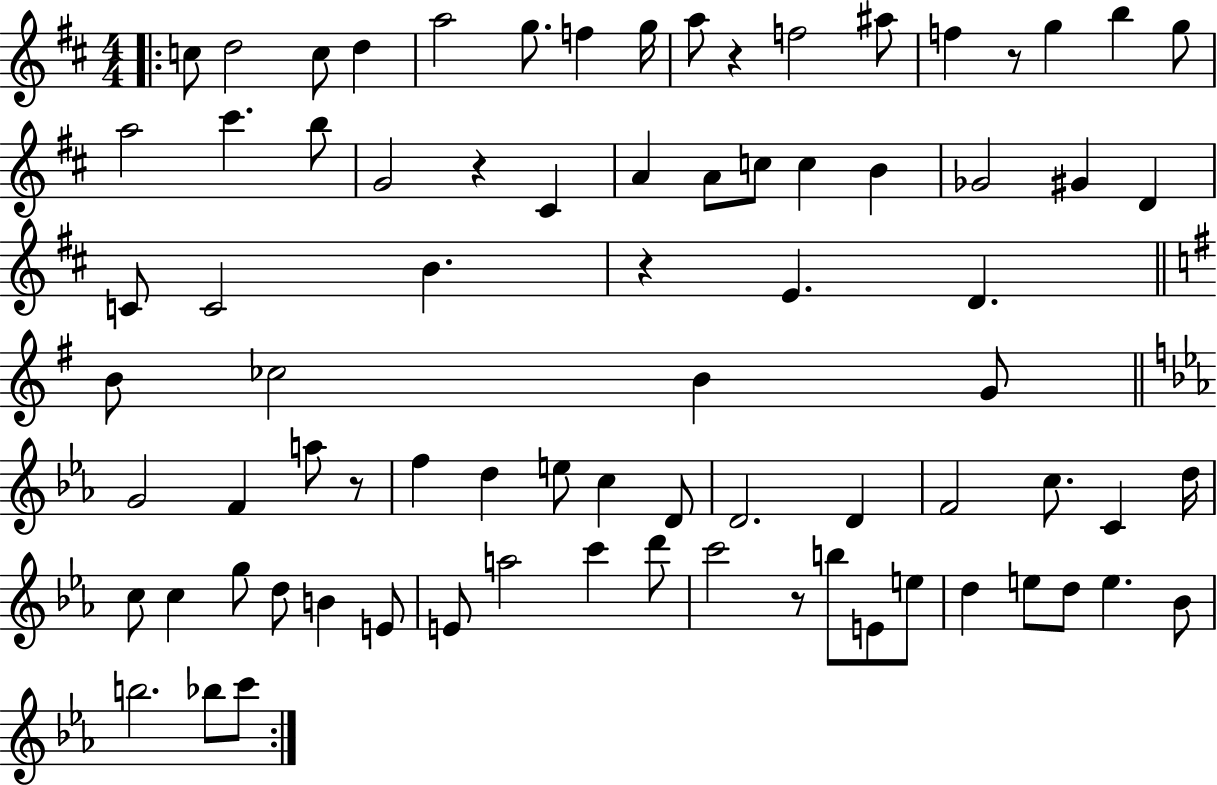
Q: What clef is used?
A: treble